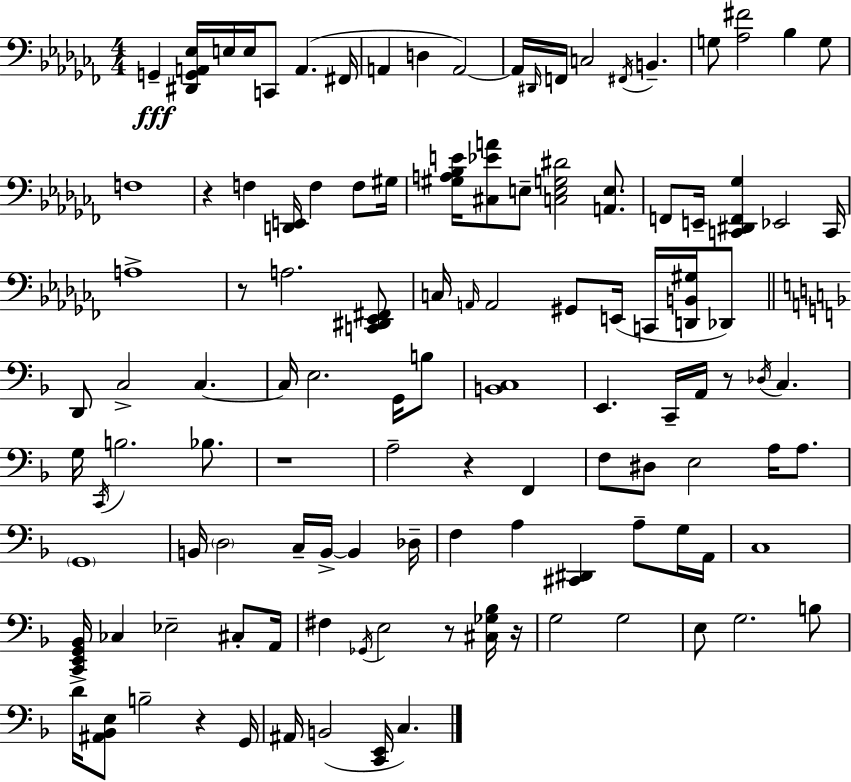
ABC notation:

X:1
T:
M:4/4
L:1/8
K:Abm clef=bass
!fff!!tenuto!=G,,2 [^D,,=G,,=A,,E,]/2 =E,/2 =E,/2 =C,, (=A,,3 ^F,,/2 | =A,,2 =D,2 =A,,4-) | =A,,/2 {^D,,/2} =F,,/2 =C,4 {/^F,,/2} !tenuto!=B,,3 | =G, [A,^F]4 B,2 =G, |
=F,8 | z2 =F,2 [=D,,=E,,]/2 =F,2 =F, ^G,/2 | [^G,=A,B,=E]/2 [^C,_E=A] !tenuto!=E, [=C,=E,=G,^D]4 [=A,,=E,]3/2 | =F,, !tenuto!=E,,/2 [=C,,^D,,=F,,G,]2 _E,,4 =C,,/2 |
!accent!=A,8 | z =A,6 [=C,,^D,,E,,^F,,] | =C,/2 {=A,,/2} =A,,4 ^G,, (=E,,/2 =C,,/2 [=D,,=B,,^G,]/2 _D,,) ||
K:F clef=bass
D,, !accent!C,4 C,3- | C,/2 E,6 G,,/2 =B, | [=B,,C,]8 | E,,3 !tenuto!C,,/2 A,,/2 z {/_D,/2} C,3 |
G,/2 {/C,,/2} =B,6 _B,3/2 | z8 | !tenuto!A,4 z2 F,,2 | F, ^D, E,4 A,/2 A,3/2 |
G,,8 | =B,,/2 D,4 !tenuto!C,/2 !accent!=B,,/2- =B,,2 !tenuto!_D,/2 | F,2 A,2 [^C,,^D,,]2 !tenuto!A, G,/2 A,,/2 | C,8 |
[C,,E,,G,,B,,]/2 _C,2 !tenuto!_E,4 .^C, A,,/2 | ^F,2 {/_G,,/2} E,4 z [^C,_G,B,]/2 z/2 | G,4 G,4 | E, G,6 =B, |
!accent!D/2 [^A,,B,,E,] !tenuto!=B,4 z2 G,,/2 | ^A,,/2 (=B,,4 [C,,E,,]/2 C,3) |]